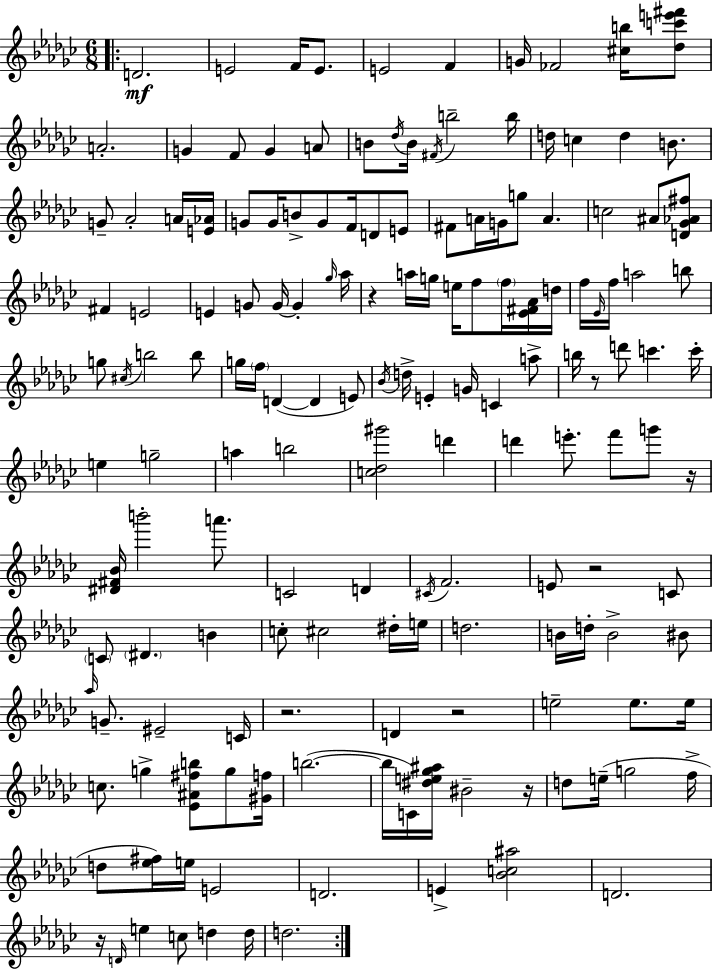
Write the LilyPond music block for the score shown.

{
  \clef treble
  \numericTimeSignature
  \time 6/8
  \key ees \minor
  \repeat volta 2 { \bar ".|:" d'2.\mf | e'2 f'16 e'8. | e'2 f'4 | g'16 fes'2 <cis'' b''>16 <des'' c''' e''' fis'''>8 | \break a'2.-. | g'4 f'8 g'4 a'8 | b'8 \acciaccatura { des''16 } b'16 \acciaccatura { fis'16 } b''2-- b''16 | d''16 c''4 d''4 b'8. | \break g'8-- aes'2-. a'16 <e' aes'>16 | g'8 g'16 b'8-> g'8 f'16 d'8 e'8 | fis'8 a'16 g'16 g''8 a'4. | c''2 ais'8 <d' ges' aes' fis''>8 | \break fis'4 e'2 | e'4 g'8 g'16~ g'4-. \grace { ges''16 } aes''16 | r4 a''16 g''16 e''16 f''8 \parenthesize f''16 <ees' fis' aes'>16 d''16 | f''16 \grace { ees'16 } f''16 a''2 b''8 | \break g''8 \acciaccatura { cis''16 } b''2 b''8 | g''16 \parenthesize f''16 d'4~( d'4 e'8) | \acciaccatura { bes'16 } d''16-> e'4-. g'16 c'4 a''8-> | b''16 r8 d'''8 c'''4. c'''16-. | \break e''4 g''2-- | a''4 b''2 | <c'' des'' gis'''>2 d'''4 | d'''4 e'''8.-. f'''8 g'''8 r16 | \break <dis' fis' bes'>16 b'''2-. a'''8. | c'2 d'4 | \acciaccatura { cis'16 } f'2. | e'8 r2 c'8 | \break \parenthesize c'8 \parenthesize dis'4. b'4 | c''8-. cis''2 dis''16-. e''16 | d''2. | b'16 d''16-. b'2-> bis'8 | \break \grace { aes''16 } g'8.-- eis'2-- c'16 | r2. | d'4 r2 | e''2-- e''8. e''16 | \break c''8. g''4-> <ees' ais' fis'' b''>8 g''8 <gis' f''>16 | b''2.~( | b''16 c'16) <dis'' e'' ges'' ais''>16 bis'2-- r16 | d''8 e''16--( g''2 f''16-> | \break d''8 <ees'' fis''>16) e''16 e'2 | d'2. | e'4-> <bes' c'' ais''>2 | d'2. | \break r16 \grace { d'16 } e''4 c''8 d''4 d''16 | d''2. | }
}